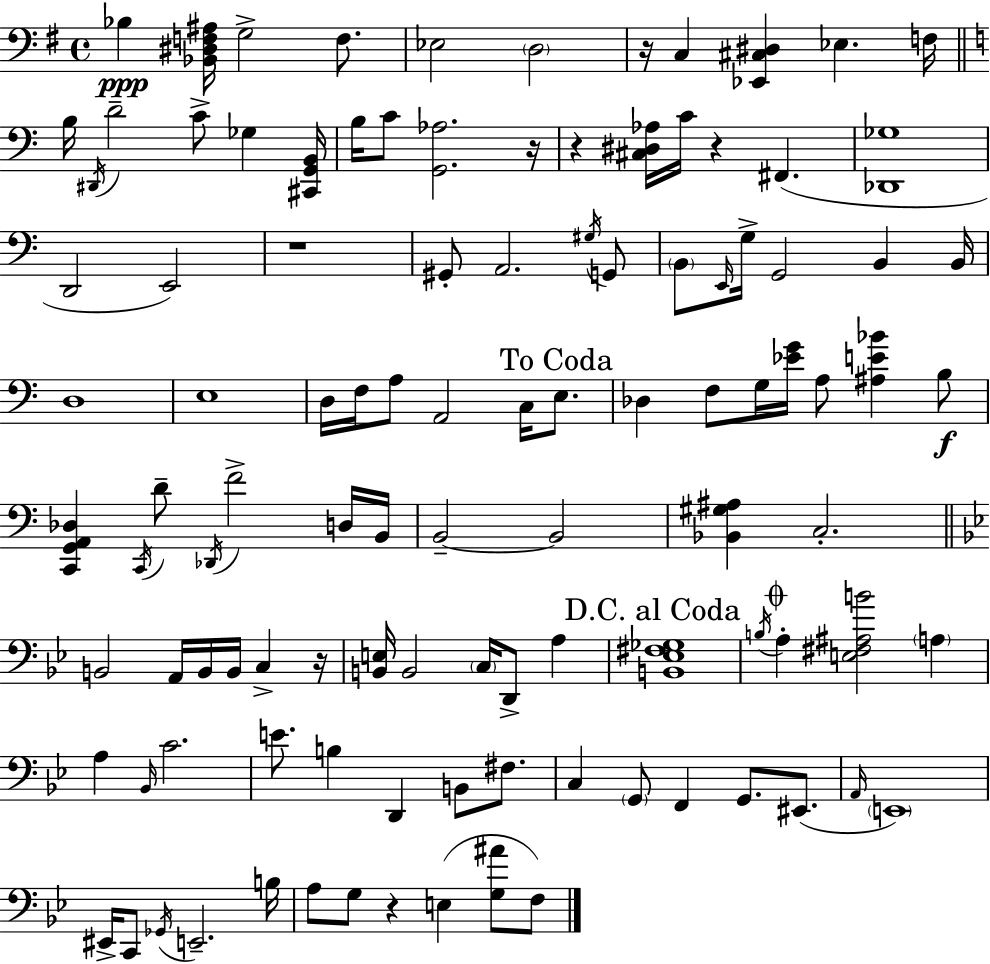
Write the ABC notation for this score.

X:1
T:
M:C
L:1/8
K:G clef=bass
!ppp!_B,2 [_B,,^D,=F,^A,]/2 !accent!G,4 =F,3/2 | _E,4 D,4 | z/2 C,2 [_E,,^C,^D,]2 _E,3 =F,/2 ||
K:Am clef=bass
B,/2 {/^D,,/2} !tenuto!=D4 !accent!C _G,2 [^C,,=G,,B,,]/2 | B,/2 C [G,,_A,]6 z/2 | z2 [^C,^D,_A,]/2 =C/2 z2 (^F,,3 | [_D,,_G,]8 |
D,,4 E,,4) | z8 | .^G,, A,,6 {/^G,/2} =G,, | B,, {E,,/2} !accent!G,/2 G,,4 B,,2 B,,/2 |
D,8 | E,8 | D,/2 F,/2 A, A,,4 C,/2 E,3/2 "^To Coda"| _D,2 F, G,/2 [_EG]/2 A, [^A,=E_B]2 !f!=B, |
[C,,G,,A,,_D,]2 {/C,,/2} !tenuto!=D {/_D,,/2} !accent!F4 =D,/2 B,,/2 | !tenuto!B,,4- B,,4 | [_B,,^G,^A,]2 .C,6 ||
K:Bb clef=bass
=B,,4 A,,/2 =B,,/2 =B,,/2 !accent!C,2 z/2 | [=B,,=E,]/2 =B,,4 C,/2 !accent!D,, A,2 | [=B,,E,^F,_G,]8 "^D.C. al Coda"| {/=B,/2} !coda!.A,2 [=E,^F,^A,=B]4 =A,2 |
A,2 {B,,/2} C6 | =E3/2 =B,2 D,,2 =B,, ^F,3/2 | C,2 G,, F,,2 G,,3/2 (^E,,3/2 | {A,,/2} =E,,8) |
!accent!^E,,/2 C,, {/_G,,/2} !tenuto!=E,,6 =B,/2 | A, G, z2 (=E,2 [G,^A] F,) |]